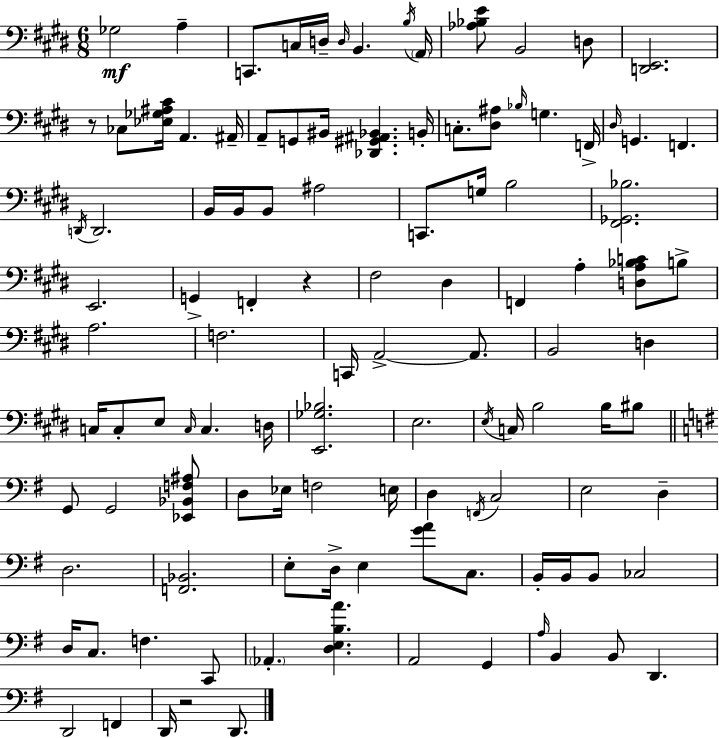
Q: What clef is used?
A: bass